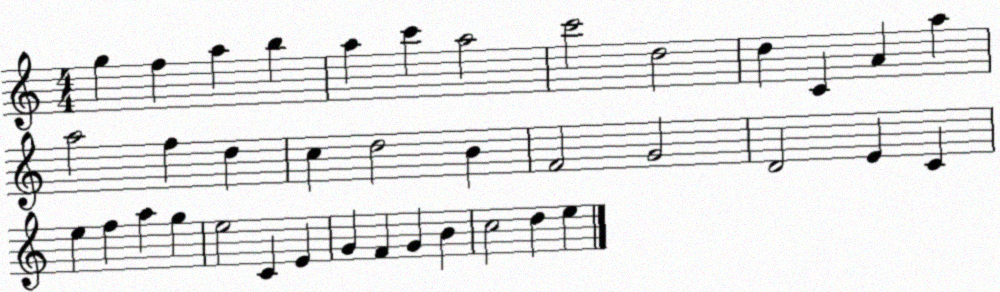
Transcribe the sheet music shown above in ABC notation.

X:1
T:
M:4/4
L:1/8
K:C
g2 f2 a2 b2 | a2 c'2 a4 | c'4 d4 | d2 C2 A2 a2 |
a4 f2 d2 | c2 d4 B2 | F4 G4 | D4 E2 C2 |
e2 f2 a2 g2 | e4 C2 E2 | G2 F2 G2 B2 | c4 d2 e2 |]